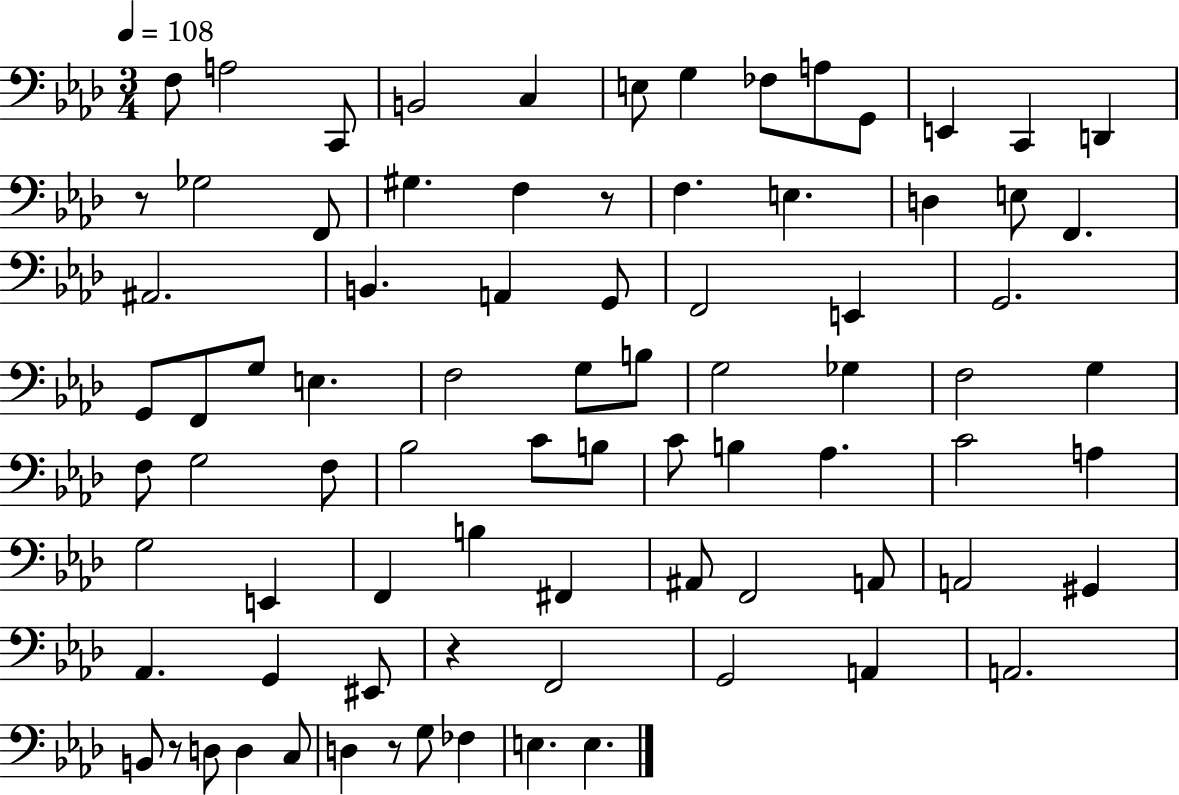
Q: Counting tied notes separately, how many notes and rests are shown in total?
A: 82